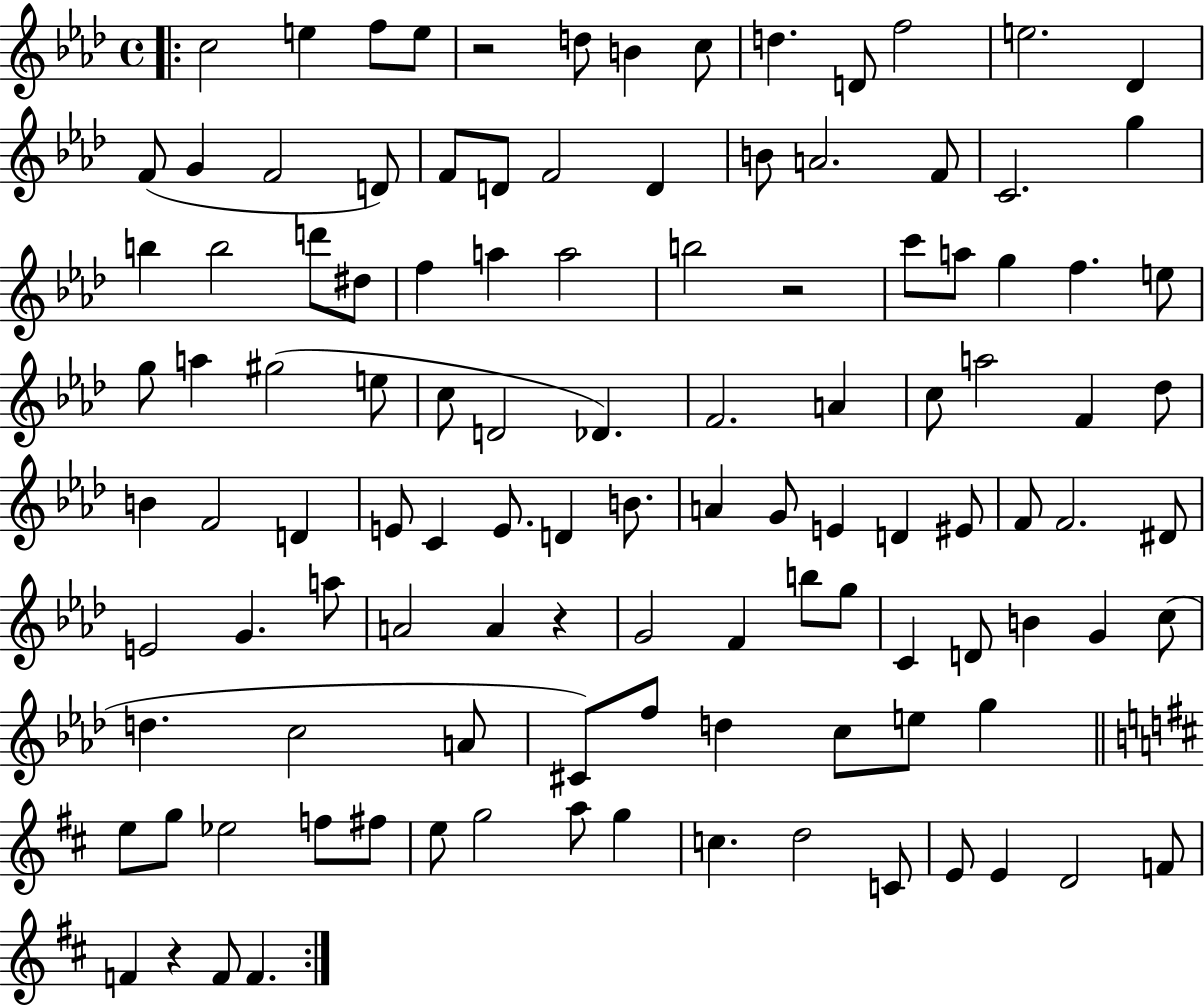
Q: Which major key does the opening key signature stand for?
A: Ab major